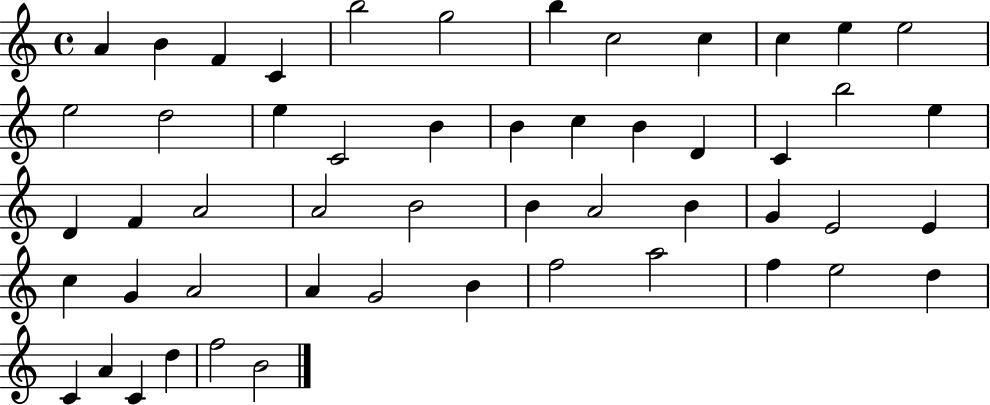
X:1
T:
M:C
L:1/8
K:C
A2 B2 F2 C2 | b4 g4 | b2 c4 c2 | c2 e2 e4 |
e4 d4 | e2 C4 B2 | B2 c2 B2 D2 | C2 b4 e2 |
D2 F2 A4 | A4 B4 | B2 A4 B2 | G2 E4 E2 |
c2 G2 A4 | A2 G4 B2 | f4 a4 | f2 e4 d2 |
C2 A2 C2 d2 | f4 B4 |]